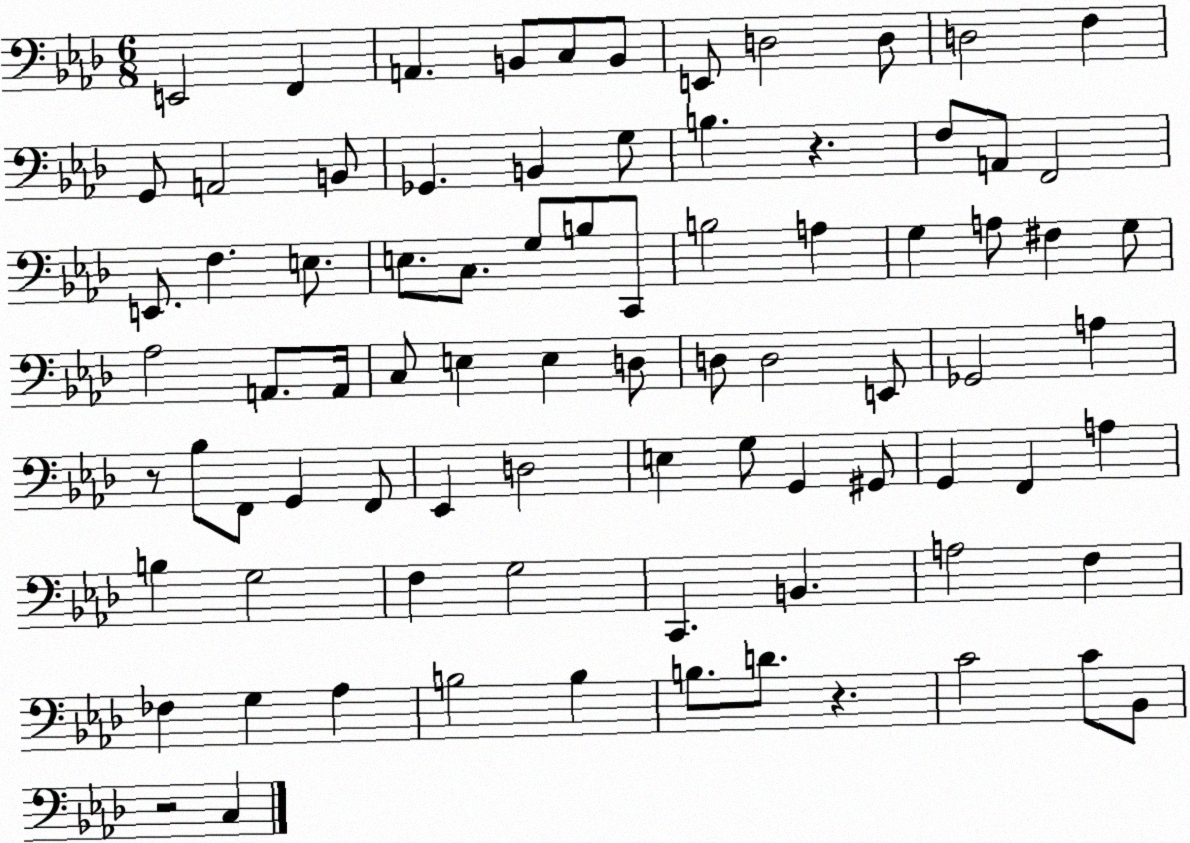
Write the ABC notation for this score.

X:1
T:
M:6/8
L:1/8
K:Ab clef=bass
=E,,4 F,,2 | =A,,3 =B,, C, =B,, | =E,, =D,4 =D, | =D,4 F,2 |
G,, =A,,4 =B,, | _G,,3 =B,,2 =G, | =B,3 z3 | F, =A,, F,,4 |
=E,,3/2 F,3 =E,3/2 | =E,3/2 C,3/2 G, =B, C,, | =B,4 =A,2 | G,2 =A, ^F,2 G, |
A,4 =A,,3/2 =A,,/2 | C, =E,2 =E,2 =D, | =D, =D,4 =E,, | _G,,4 =A,2 |
z B, F,, G,,2 F,, | E,,2 =D,4 | =E,2 G, G,,2 ^G,, | G,,2 F,,2 =A,2 |
=B,2 G,4 | F,2 G,4 | C,,3 =B,,3 | =A,4 F,2 |
_F,2 G,2 A,2 | =B,4 =B,2 | =B,3/2 =D3/2 z3 | C4 C B,, |
z4 C,2 |]